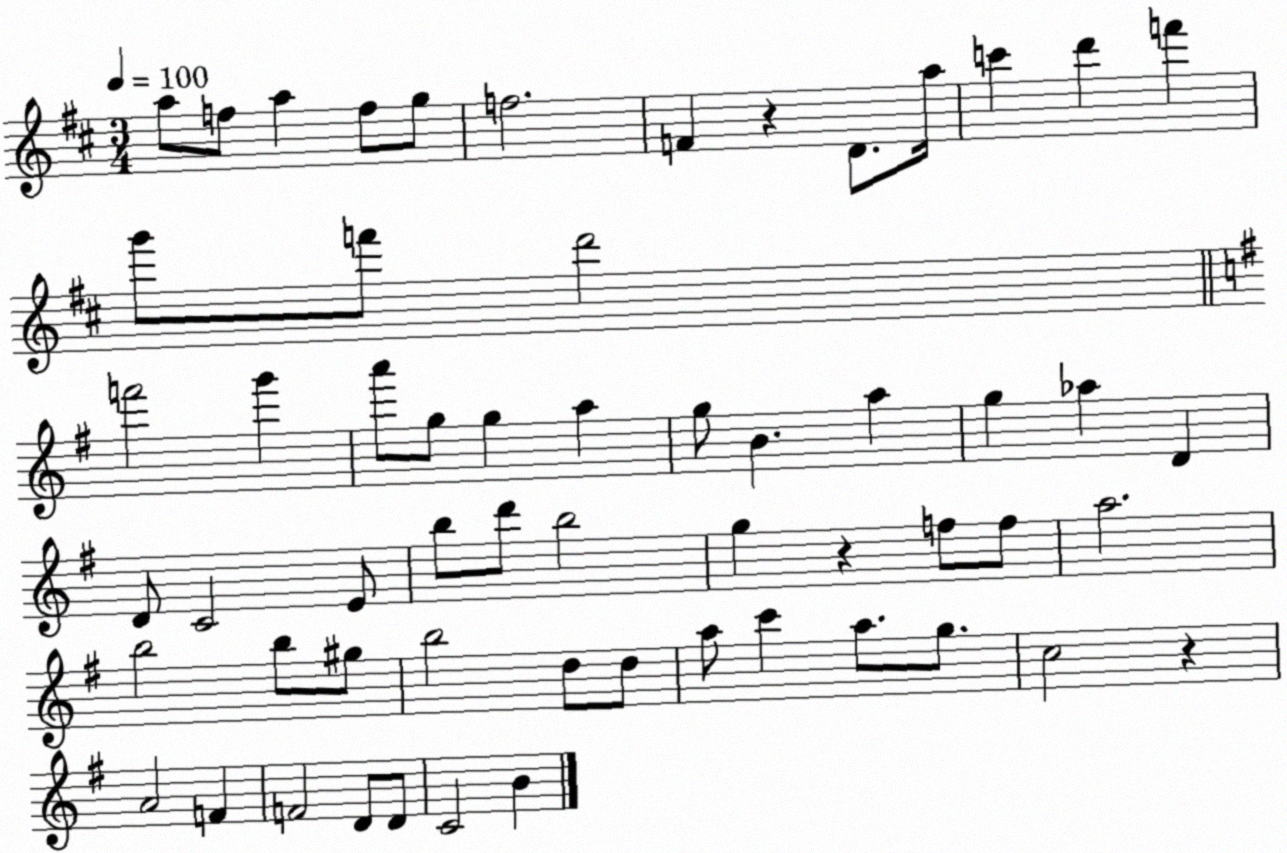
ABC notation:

X:1
T:
M:3/4
L:1/8
Q:1/4=100
K:D
a =f a2 =f g | =f6 | =F2 z2 D3/2 a/2 | =c'2 d'2 =f'2 |
g' =f' d'4 ||
K:Em
=f'4 g'2 | a' g g2 a2 | g B3 a2 | g2 _a2 D2 |
D C4 E | b d' b4 | g2 z2 =f =f | a6 |
b4 b ^g | b4 d d | a c'2 a3/2 g3/2 | c4 z2 |
A4 =F2 | =F4 D D | C4 B2 |]